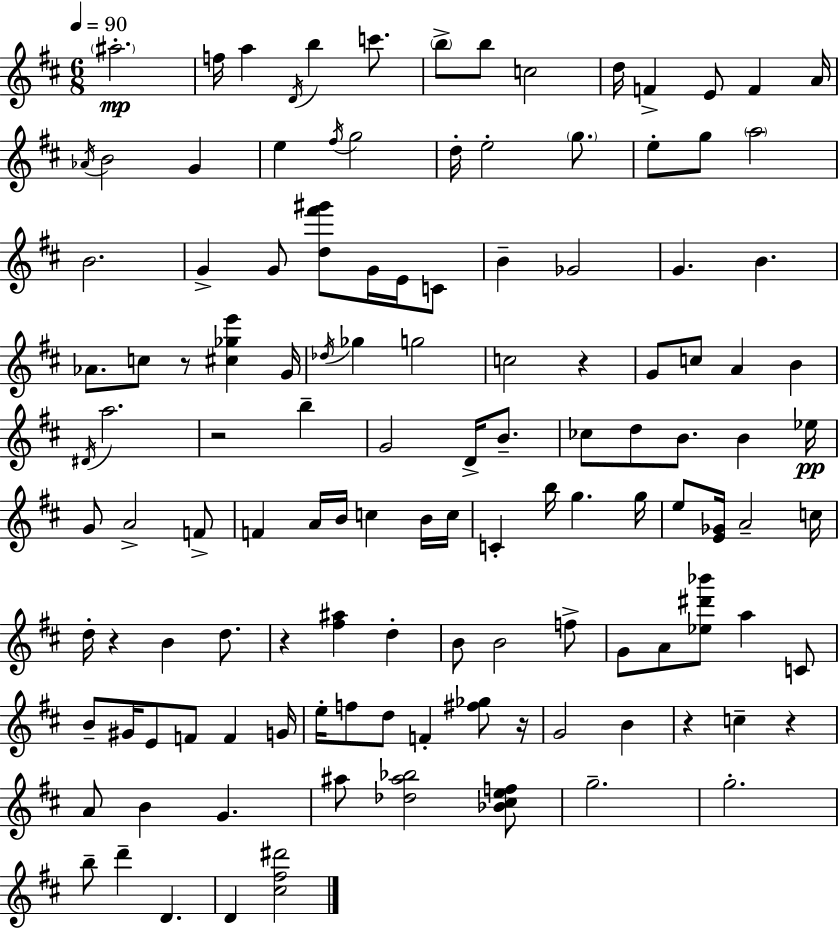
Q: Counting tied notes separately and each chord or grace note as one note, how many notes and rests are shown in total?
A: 125